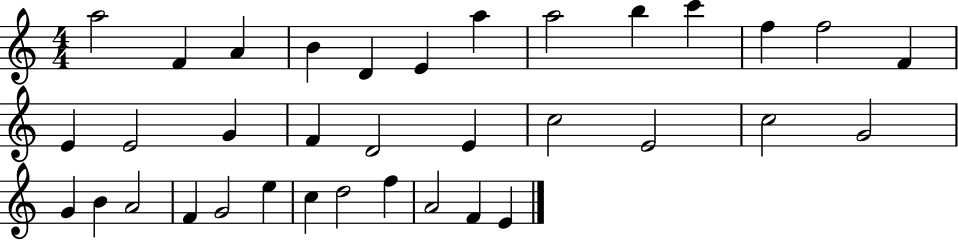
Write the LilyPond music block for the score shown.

{
  \clef treble
  \numericTimeSignature
  \time 4/4
  \key c \major
  a''2 f'4 a'4 | b'4 d'4 e'4 a''4 | a''2 b''4 c'''4 | f''4 f''2 f'4 | \break e'4 e'2 g'4 | f'4 d'2 e'4 | c''2 e'2 | c''2 g'2 | \break g'4 b'4 a'2 | f'4 g'2 e''4 | c''4 d''2 f''4 | a'2 f'4 e'4 | \break \bar "|."
}